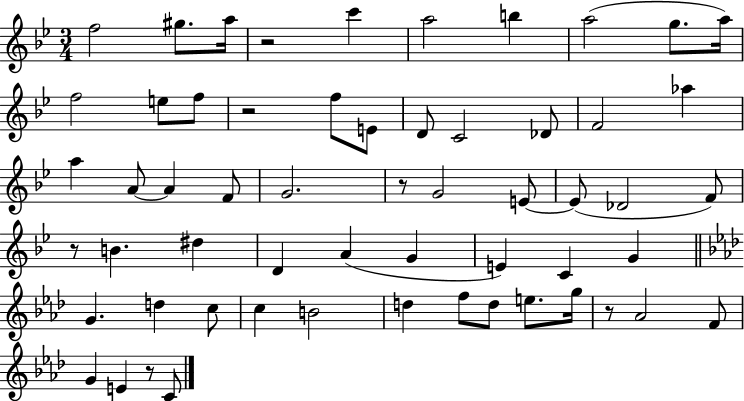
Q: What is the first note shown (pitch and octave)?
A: F5